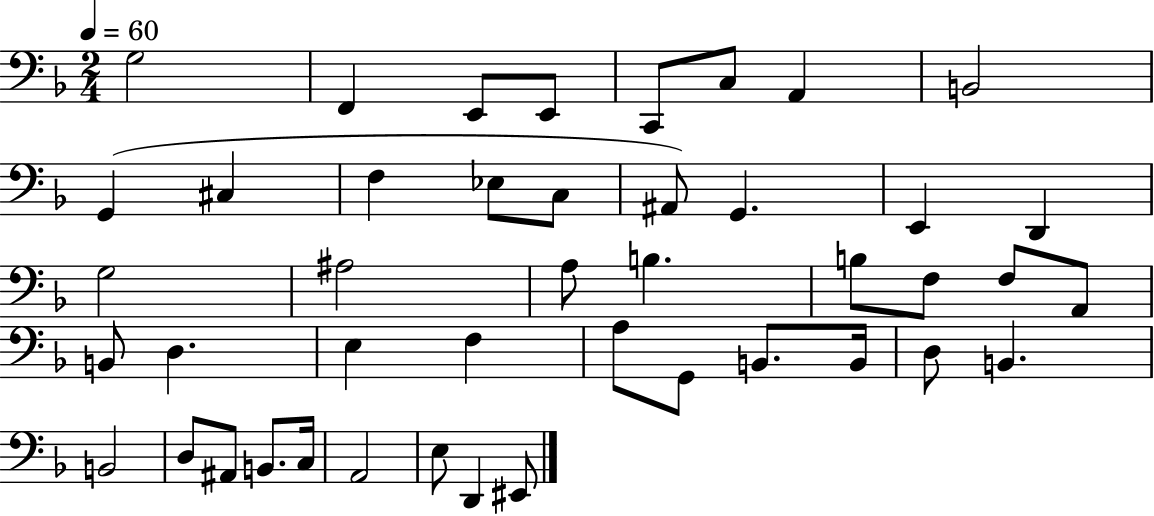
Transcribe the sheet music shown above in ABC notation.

X:1
T:
M:2/4
L:1/8
Q:1/4=60
K:F clef=bass
G,4 | F,,2 E,, E,, | C,, C, A,,2 | =B,,4 |
(G,,2 ^C,2 | F,2 _E, C, | ^A,,) G,,3 | E,,2 D,,2 |
G,4 | ^A,4 | A, =B,3 | =B, F, F, A,, |
=B,, D,3 | E,2 F,2 | A, G,, =B,,3/2 =B,,/2 | D, =B,,3 |
=B,,4 | D, ^A,, =B,,3/2 C,/2 | A,,4 | E, D,,2 ^E,, |]